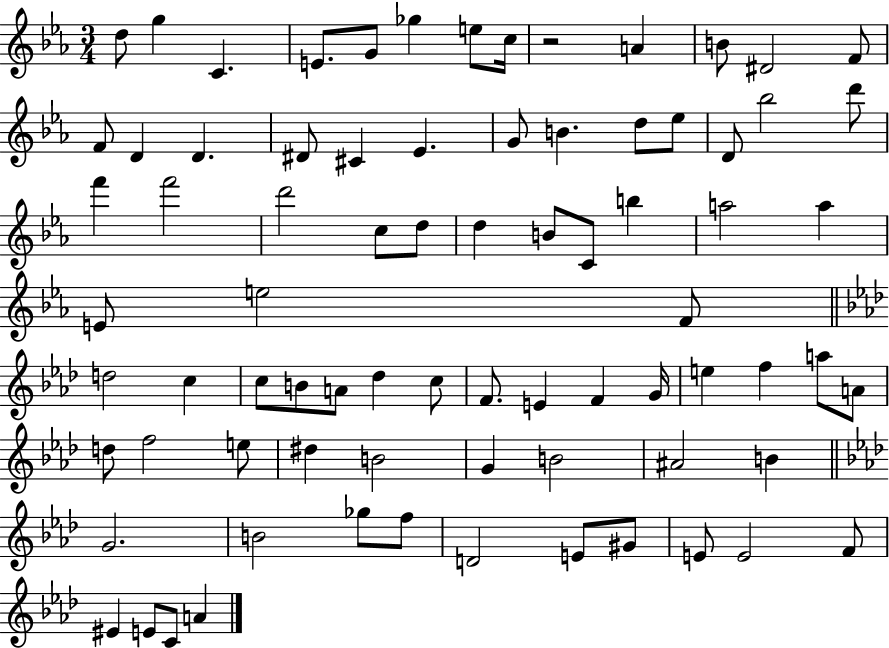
D5/e G5/q C4/q. E4/e. G4/e Gb5/q E5/e C5/s R/h A4/q B4/e D#4/h F4/e F4/e D4/q D4/q. D#4/e C#4/q Eb4/q. G4/e B4/q. D5/e Eb5/e D4/e Bb5/h D6/e F6/q F6/h D6/h C5/e D5/e D5/q B4/e C4/e B5/q A5/h A5/q E4/e E5/h F4/e D5/h C5/q C5/e B4/e A4/e Db5/q C5/e F4/e. E4/q F4/q G4/s E5/q F5/q A5/e A4/e D5/e F5/h E5/e D#5/q B4/h G4/q B4/h A#4/h B4/q G4/h. B4/h Gb5/e F5/e D4/h E4/e G#4/e E4/e E4/h F4/e E#4/q E4/e C4/e A4/q